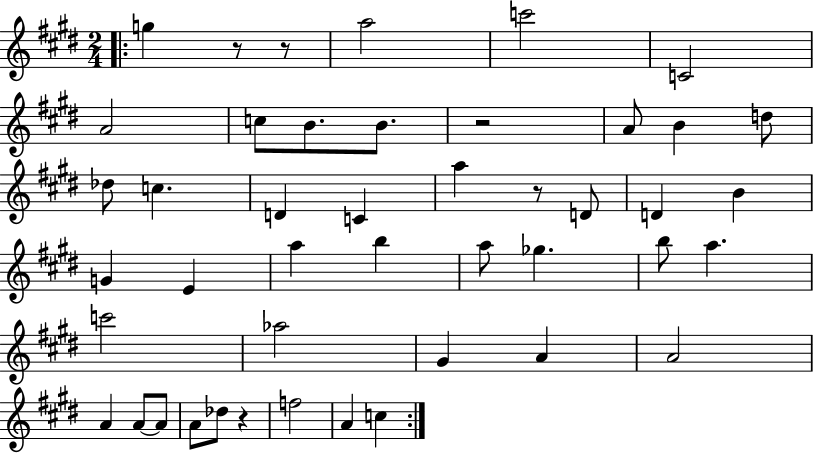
X:1
T:
M:2/4
L:1/8
K:E
|: =g2 z z | a4 | =c'4 | =C4 |
A4 | =c B3/2 B3/2 | z4 | A B2 =d |
_d =c3 | =D2 =C2 | a2 z =D | =D2 B2 |
=G2 E2 | a2 b2 | a _g3 | b a3 |
=c'4 | _a4 | G2 A2 | A4 |
A2 A- A | A _d z2 | =f4 | A2 =c2 :|